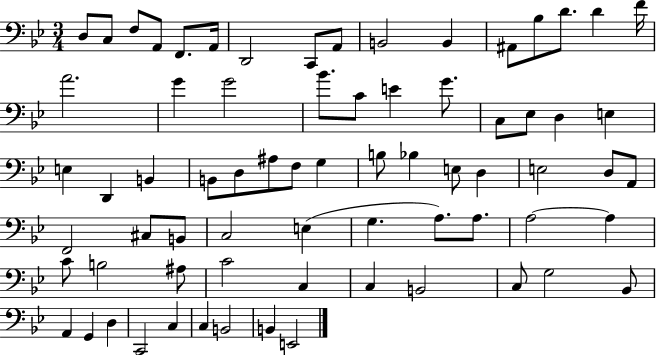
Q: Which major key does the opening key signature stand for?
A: Bb major